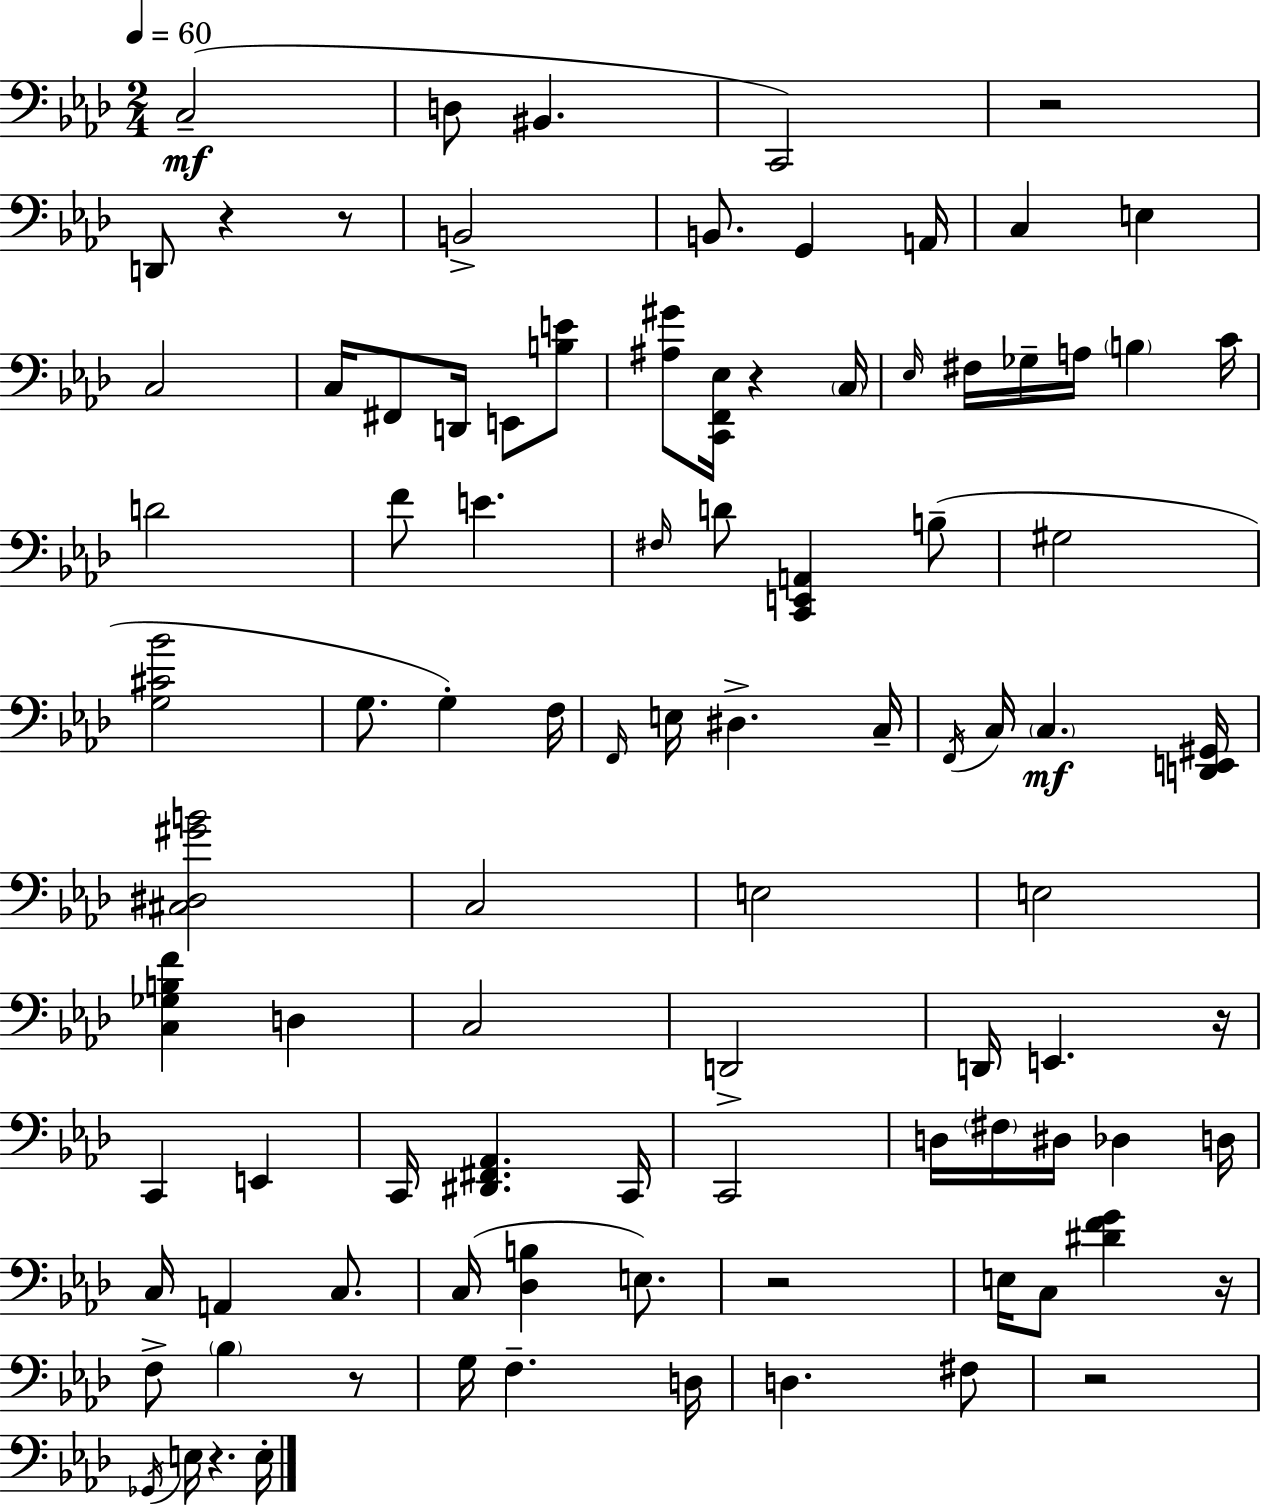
X:1
T:
M:2/4
L:1/8
Q:1/4=60
K:Ab clef=bass
(!mf!!tenuto!C,4 | =D, ^B,,3 | C,,4) | z4 |
=D,, z2 z | !accent!=B,,4 | =B,,3/2 G,,2 =A,,/2 | C,2 =E,2 |
C,4 | C,/2 ^F,, =D,,/2 =E,, [=B,=E] | [^A,^G] [C,,F,,E,]/2 z2 C,/2 | {E,/2} ^F,/2 !tenuto!_G,/2 =A,/2 =B,2 C/2 |
=D4 | F =E3 | {^F,/2} =D [C,,=E,,=A,,]2 (!tenuto!=B, | ^G,4 |
[G,^CB]4 | G,3/2 .G,2) F,/2 | {F,,/2} =E,/2 !accent!^D,3 !tenuto!C,/2 | {/F,,/2} C,/2 !mf!C,3 [=D,,=E,,^G,,]/2 |
[^C,^D,^G=B]4 | C,4 | =E,4 | =E,4 |
[C,_G,=B,F]2 =D,2 | C,4 | !accent!=D,,4 | =D,,/2 =E,,3 z/2 |
C,,2 =E,,2 | C,,/2 [^D,,^F,,A,,]3 C,,/2 | C,,4 | =D,/2 ^F,/2 ^D,/2 _D,2 =D,/2 |
C,/2 =A,,2 C,3/2 | (C,/2 [D,=B,]2 =E,3/2) | z4 | =E,/2 C, [^DFG]2 z/2 |
!accent!F, B,2 z | G,/2 !tenuto!F,3 =D,/2 | =D,3 ^F, | z4 |
{/_G,,/2} =E,/2 z3 .=E,/2 |]